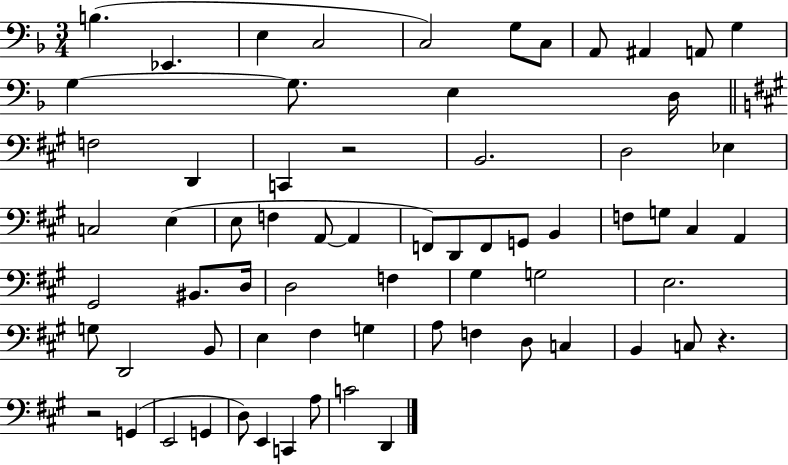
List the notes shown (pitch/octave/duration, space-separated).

B3/q. Eb2/q. E3/q C3/h C3/h G3/e C3/e A2/e A#2/q A2/e G3/q G3/q G3/e. E3/q D3/s F3/h D2/q C2/q R/h B2/h. D3/h Eb3/q C3/h E3/q E3/e F3/q A2/e A2/q F2/e D2/e F2/e G2/e B2/q F3/e G3/e C#3/q A2/q G#2/h B#2/e. D3/s D3/h F3/q G#3/q G3/h E3/h. G3/e D2/h B2/e E3/q F#3/q G3/q A3/e F3/q D3/e C3/q B2/q C3/e R/q. R/h G2/q E2/h G2/q D3/e E2/q C2/q A3/e C4/h D2/q